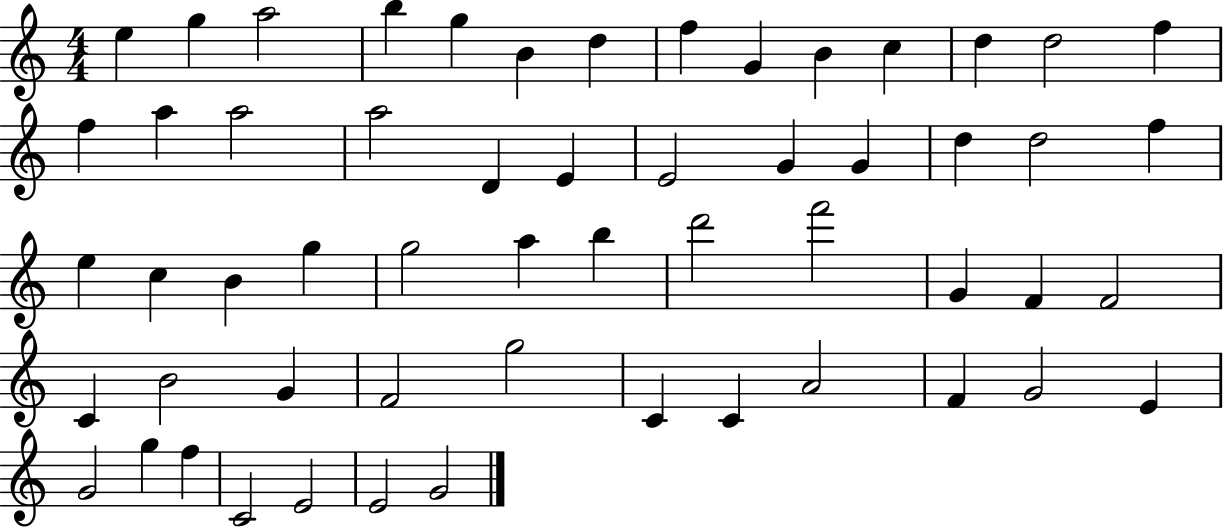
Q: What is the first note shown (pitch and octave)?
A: E5